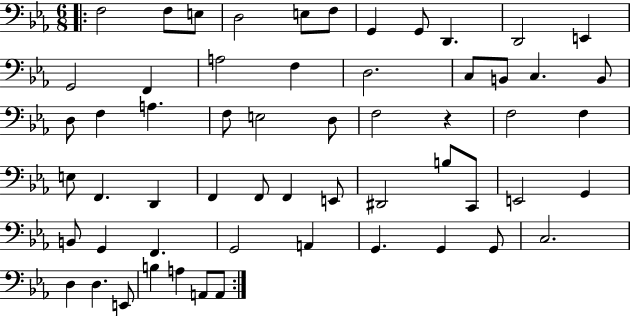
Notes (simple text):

F3/h F3/e E3/e D3/h E3/e F3/e G2/q G2/e D2/q. D2/h E2/q G2/h F2/q A3/h F3/q D3/h. C3/e B2/e C3/q. B2/e D3/e F3/q A3/q. F3/e E3/h D3/e F3/h R/q F3/h F3/q E3/e F2/q. D2/q F2/q F2/e F2/q E2/e D#2/h B3/e C2/e E2/h G2/q B2/e G2/q F2/q. G2/h A2/q G2/q. G2/q G2/e C3/h. D3/q D3/q. E2/e B3/q A3/q A2/e A2/e